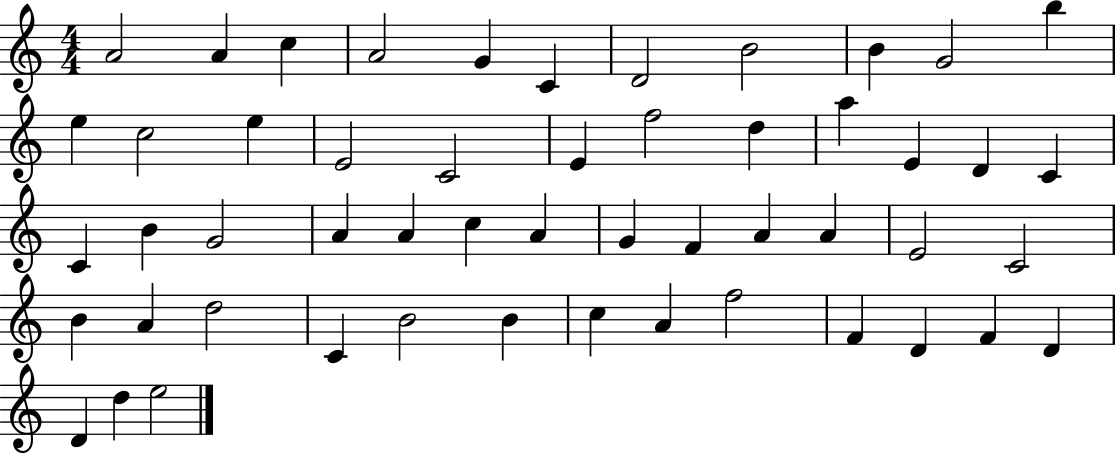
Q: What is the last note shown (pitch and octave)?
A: E5